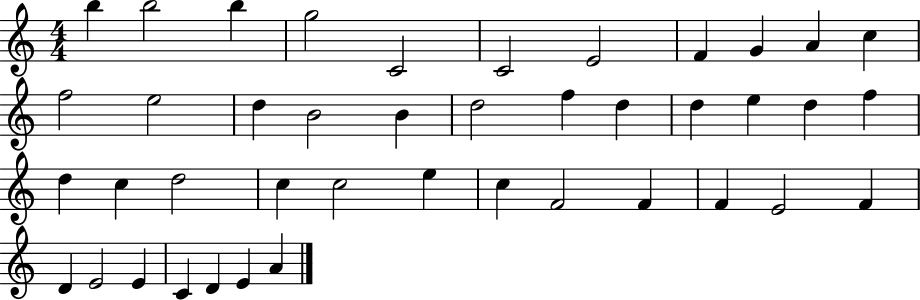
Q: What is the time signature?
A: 4/4